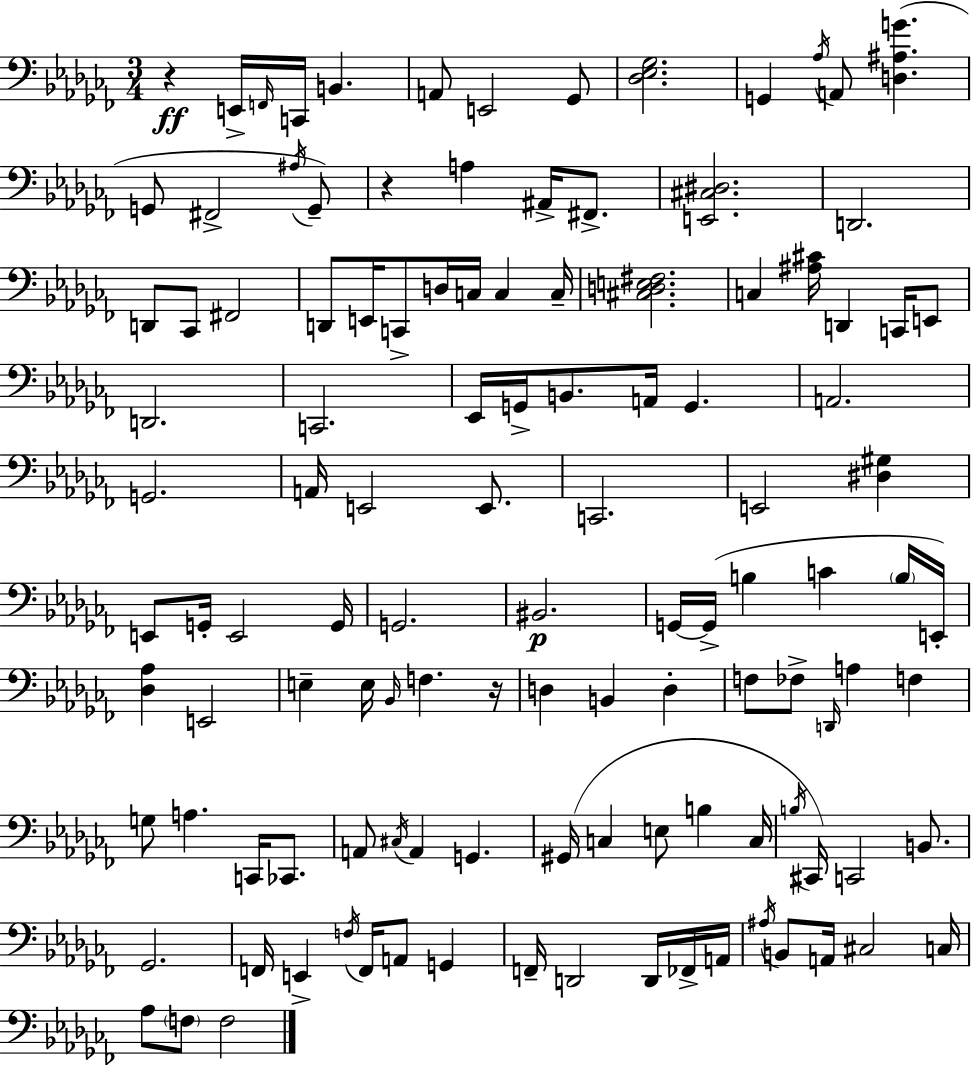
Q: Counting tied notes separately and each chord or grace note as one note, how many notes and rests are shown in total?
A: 118